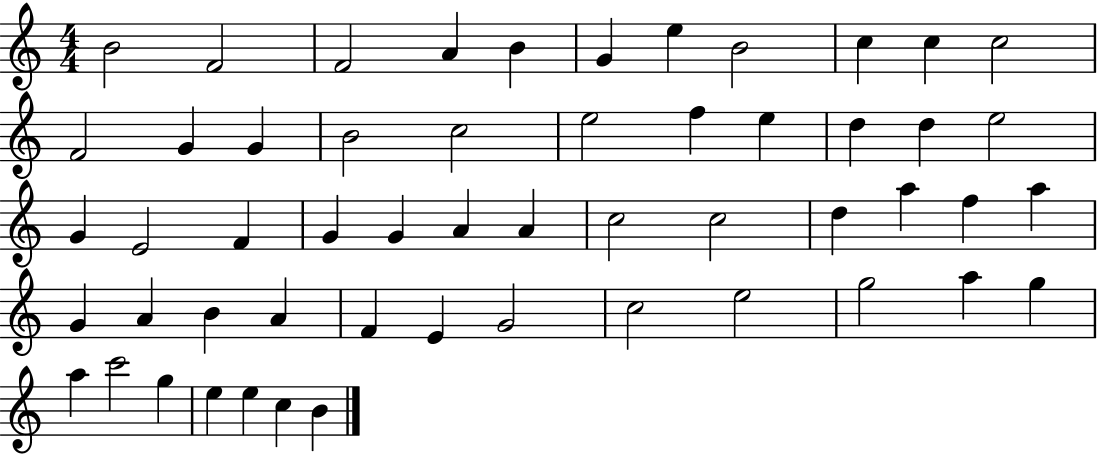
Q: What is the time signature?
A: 4/4